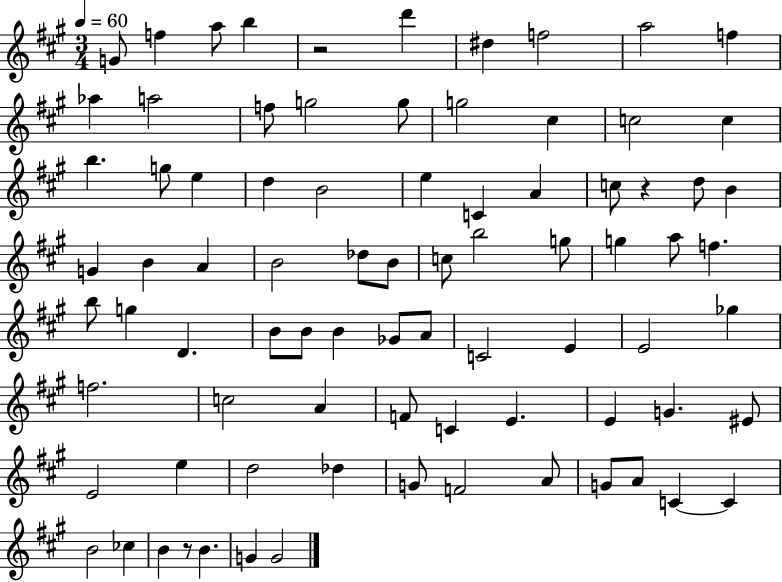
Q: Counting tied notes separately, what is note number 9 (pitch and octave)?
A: F5